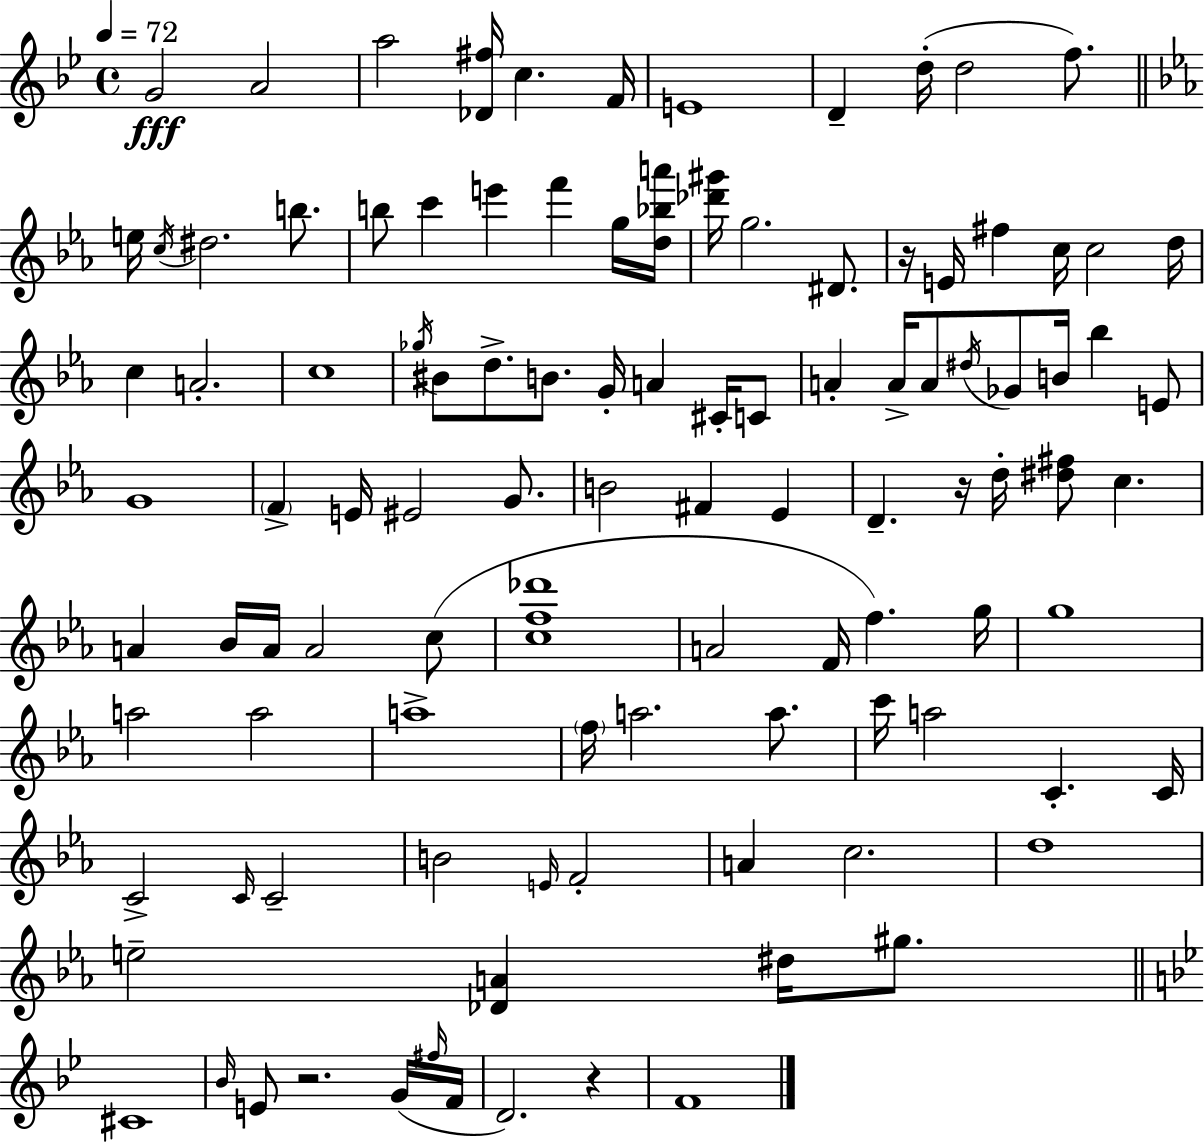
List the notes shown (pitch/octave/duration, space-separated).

G4/h A4/h A5/h [Db4,F#5]/s C5/q. F4/s E4/w D4/q D5/s D5/h F5/e. E5/s {C5/s} D#5/h. B5/e. B5/e C6/q E6/q F6/q G5/s [D5,Bb5,A6]/s [Db6,G#6]/s G5/h. D#4/e. R/s E4/s F#5/q C5/s C5/h D5/s C5/q A4/h. C5/w {Gb5/s} B#4/e D5/e. B4/e. G4/s A4/q C#4/s C4/e A4/q A4/s A4/e {D#5/s} Gb4/e B4/s Bb5/q E4/e G4/w F4/q E4/s E#4/h G4/e. B4/h F#4/q Eb4/q D4/q. R/s D5/s [D#5,F#5]/e C5/q. A4/q Bb4/s A4/s A4/h C5/e [C5,F5,Db6]/w A4/h F4/s F5/q. G5/s G5/w A5/h A5/h A5/w F5/s A5/h. A5/e. C6/s A5/h C4/q. C4/s C4/h {C4/s} C4/h B4/h {E4/s} F4/h A4/q C5/h. D5/w E5/h [Db4,A4]/q D#5/s G#5/e. C#4/w {Bb4/s} E4/e R/h. G4/s {F#5/s} F4/s D4/h. R/q F4/w